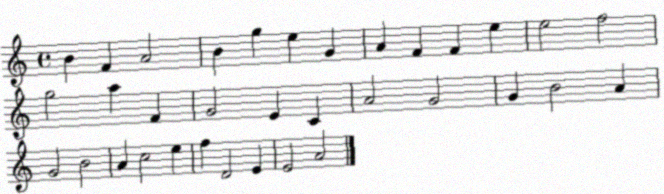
X:1
T:
M:C
L:1/8
K:C
B2 F2 A4 | B2 g2 e2 G2 | A2 F2 F2 e2 | e4 f4 |
g4 a2 F2 | G4 E2 C2 | A4 G4 | G2 B4 A2 |
G4 B4 | A2 c4 e2 | f2 D4 E2 | E4 A4 |]